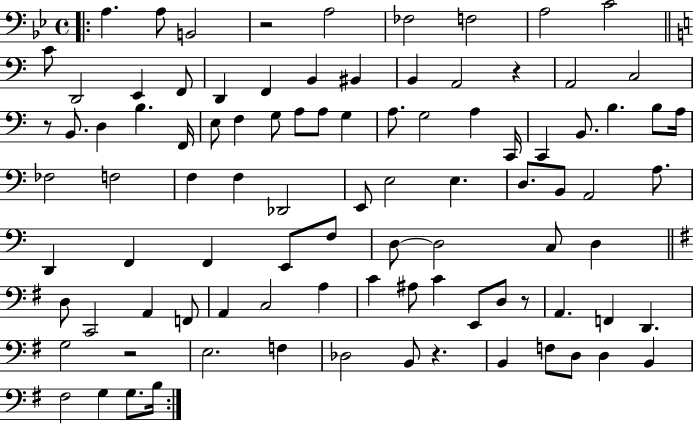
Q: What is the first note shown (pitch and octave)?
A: A3